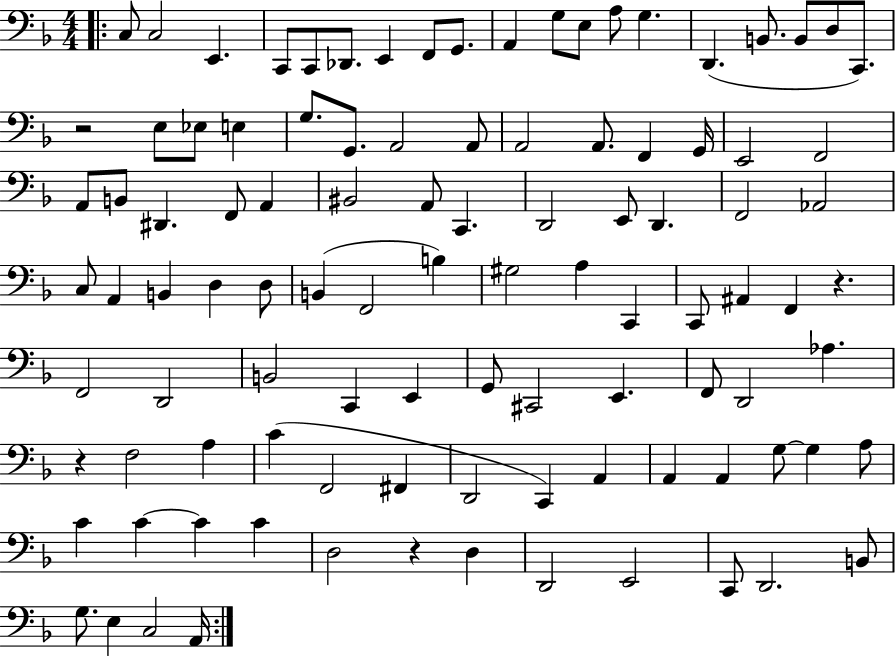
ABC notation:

X:1
T:
M:4/4
L:1/8
K:F clef=bass
|: C, C,4 E,,3 | C,, C,, _D,,3/2 E,,2 F,, G,,3/2 | A,,2 G, E, A, G,3 | (D,,3 =B,,3/2 =B,, D, C,,3/2) |
z4 E, _E, =E,2 | G,3/2 G,,3/2 A,,4 A,, | A,,4 A,,3/2 F,,2 G,,/2 | E,,4 F,,4 |
A,, =B,, ^D,,3 F,, A,,2 | ^B,,4 A,, C,,3 | D,,4 E,, D,,3 | F,,4 _A,,4 |
C, A,,2 =B,,2 D,2 D, | (=B,,2 F,,4 =B,2) | ^G,4 A,2 C,,2 | C,, ^A,,2 F,,2 z3 |
F,,4 D,,4 | =B,,4 C,,2 E,,2 | G,, ^C,,4 E,,3 | F,, D,,4 _A,3 |
z2 F,4 A,2 | (C2 F,,4 ^F,,2 | D,,4 C,,2) A,,2 | A,,2 A,,2 G,- G,2 A, |
C2 C2- C2 C2 | D,4 z2 D,2 | D,,4 E,,4 | C,, D,,6 =B,, |
G,3/2 E,2 C,4 A,,/2 :|